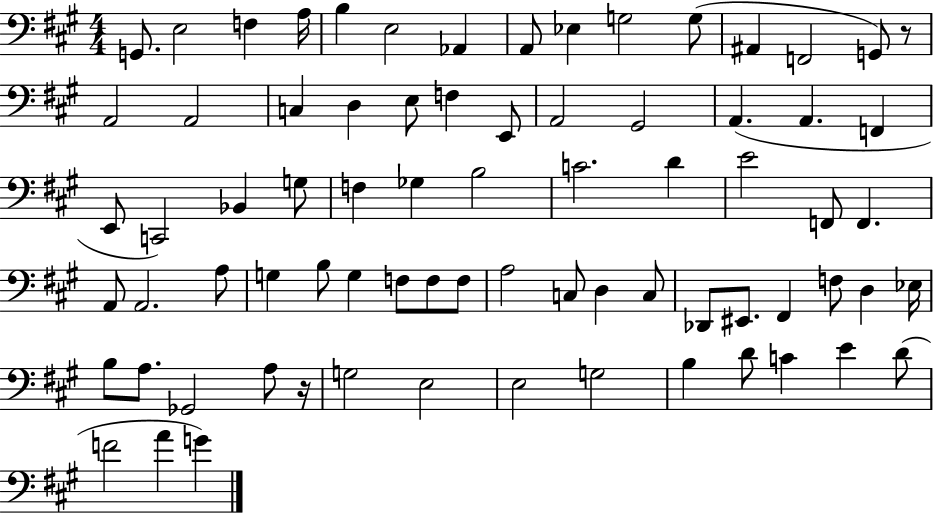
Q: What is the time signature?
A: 4/4